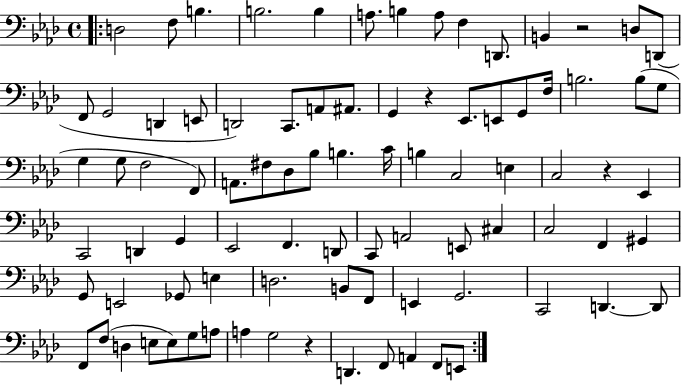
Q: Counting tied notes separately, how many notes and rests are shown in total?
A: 87